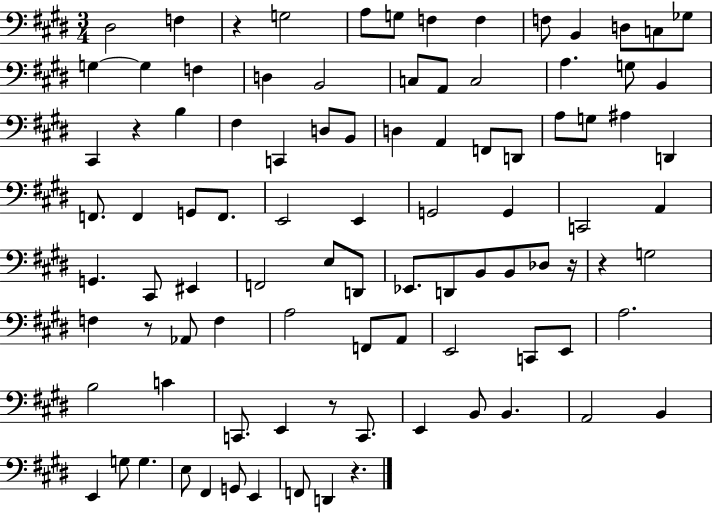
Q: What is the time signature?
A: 3/4